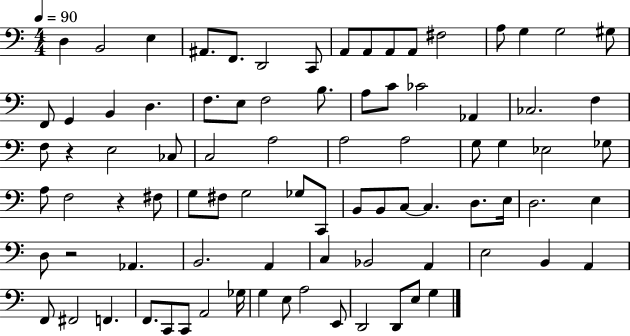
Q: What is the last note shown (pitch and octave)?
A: G3